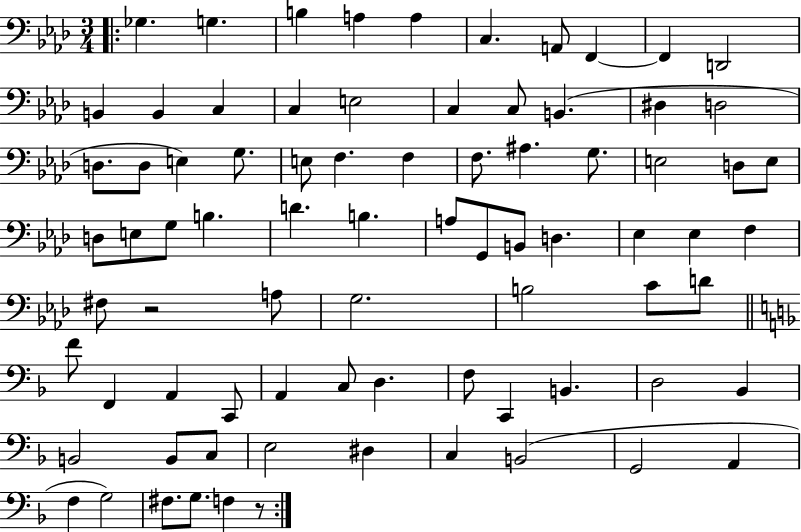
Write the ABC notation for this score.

X:1
T:
M:3/4
L:1/8
K:Ab clef=bass
|: _G,3 =G,3 | =B,2 =A,2 =A,2 | C,3 =A,, F,,2- | F,,2 =D,,4 |
=B,,2 =B,,2 C,2 | C,2 =E,4 | C,2 C, (=B,,3 | ^D,2 =D,4 |
=D,3/2 =D, =E,2) G,3/2 | =E, F,3 F,2 | F,3/2 ^A,3 G,3/2 | =E,4 =D, =E, |
=D, =E, G, =B,3 | =D3 =B,3 | =A, G,, =B,, =D,3 | E,2 E,2 F,2 |
^F, z4 =A, | G,6 | =B,4 C =D ||
K:F clef=bass
F F,,2 A,,2 C,, | A,,2 C, D,3 | F, C,,2 =B,,3 | D,4 B,,2 |
=B,,4 =B,, C, | E,4 ^D,2 | C,2 (=B,,4 | G,,4 A,,2 |
F,2 G,4) | ^F,3/2 G,3/2 =F,2 z :|